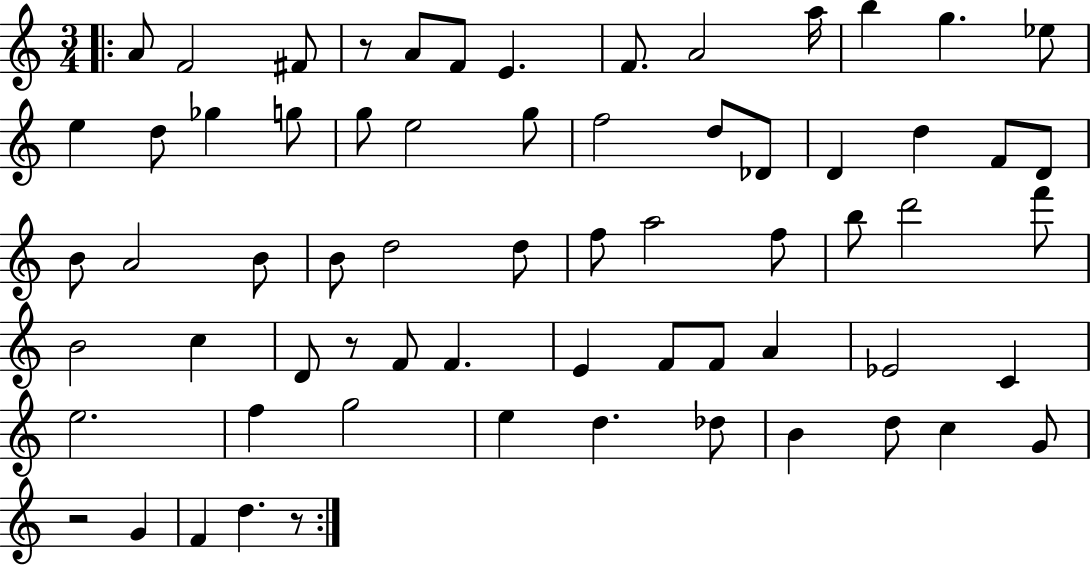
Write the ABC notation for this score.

X:1
T:
M:3/4
L:1/8
K:C
|: A F4 ^F | z A F E3 | F3/2 A4 a/2 | b2 g3 _e |
e2 d _g2 =g | g e4 g | f4 d _D | D2 d2 F D |
B A4 B | B d4 d | f a4 f | b d'4 f' |
B4 c2 | D z F F3 | E2 F F A2 | _E4 C2 |
e6 | f2 g4 | e2 d3 _d | B2 d c2 G |
z4 G2 | F2 d3 z :|